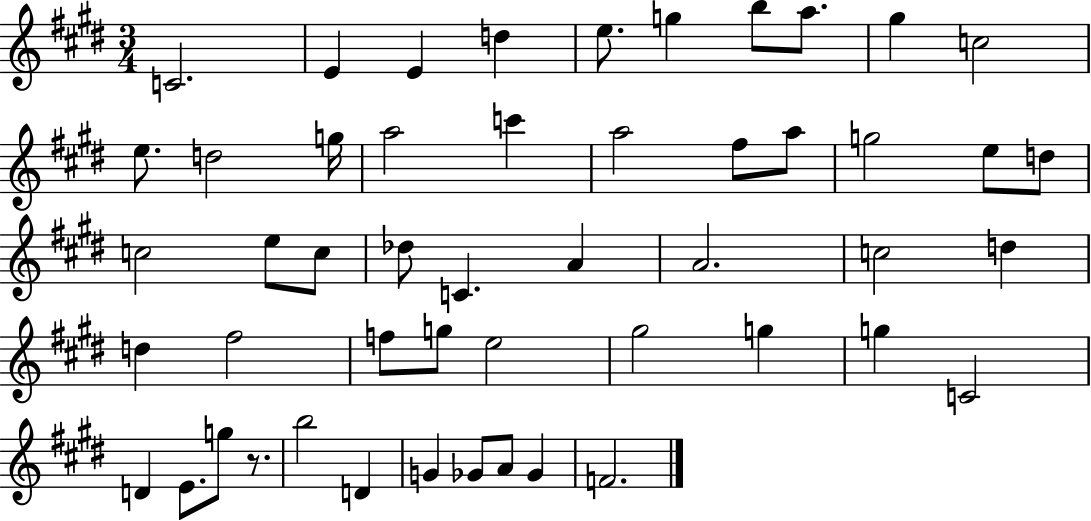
X:1
T:
M:3/4
L:1/8
K:E
=C6 | E2 E2 =d2 | e3/2 =g2 b a3/2 | g2 =c4 |
e3/2 =d4 =g/2 | a4 =c'2 | a4 f a | =g4 e =d |
=c4 e =c | _d =C3 A2 | A6 | =c4 =d2 |
=d2 f4 | =f =g e4 | g4 =g2 | =g2 =C4 |
=D2 E3/2 =g z3/2 | b4 =D2 | =G2 _G A _G2 | =F6 |]